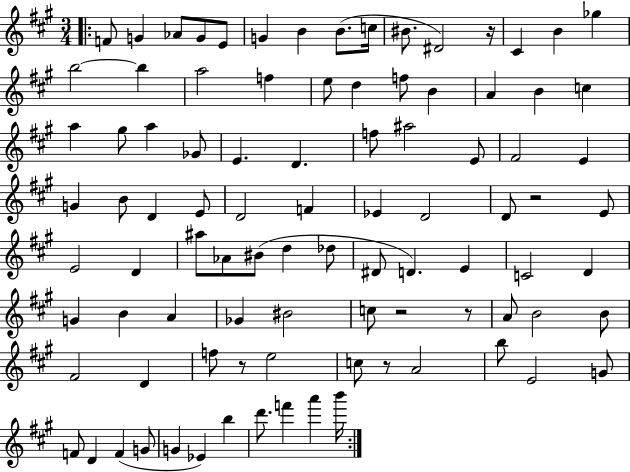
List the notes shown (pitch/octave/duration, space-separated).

F4/e G4/q Ab4/e G4/e E4/e G4/q B4/q B4/e. C5/s B#4/e. D#4/h R/s C#4/q B4/q Gb5/q B5/h B5/q A5/h F5/q E5/e D5/q F5/e B4/q A4/q B4/q C5/q A5/q G#5/e A5/q Gb4/e E4/q. D4/q. F5/e A#5/h E4/e F#4/h E4/q G4/q B4/e D4/q E4/e D4/h F4/q Eb4/q D4/h D4/e R/h E4/e E4/h D4/q A#5/e Ab4/e B#4/e D5/q Db5/e D#4/e D4/q. E4/q C4/h D4/q G4/q B4/q A4/q Gb4/q B#4/h C5/e R/h R/e A4/e B4/h B4/e F#4/h D4/q F5/e R/e E5/h C5/e R/e A4/h B5/e E4/h G4/e F4/e D4/q F4/q G4/e G4/q Eb4/q B5/q D6/e. F6/q A6/q B6/s